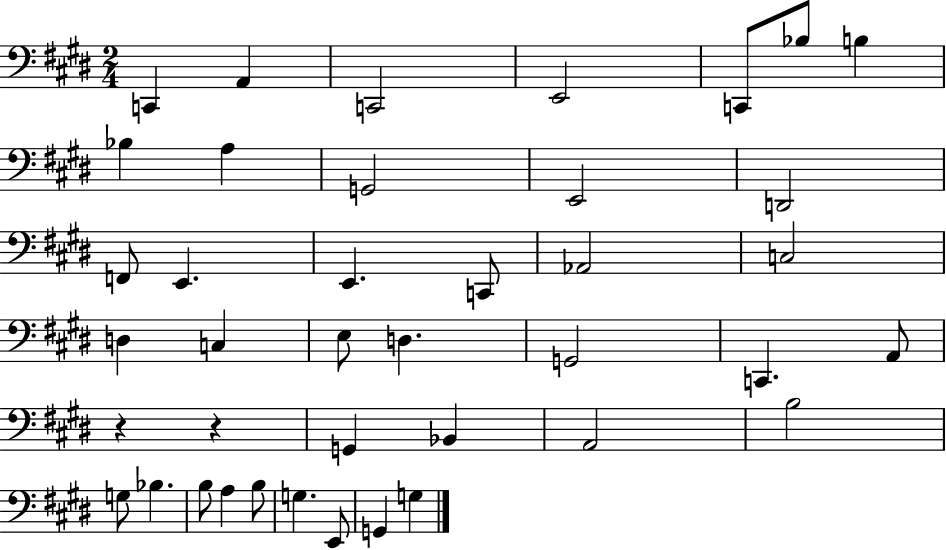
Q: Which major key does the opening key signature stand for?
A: E major